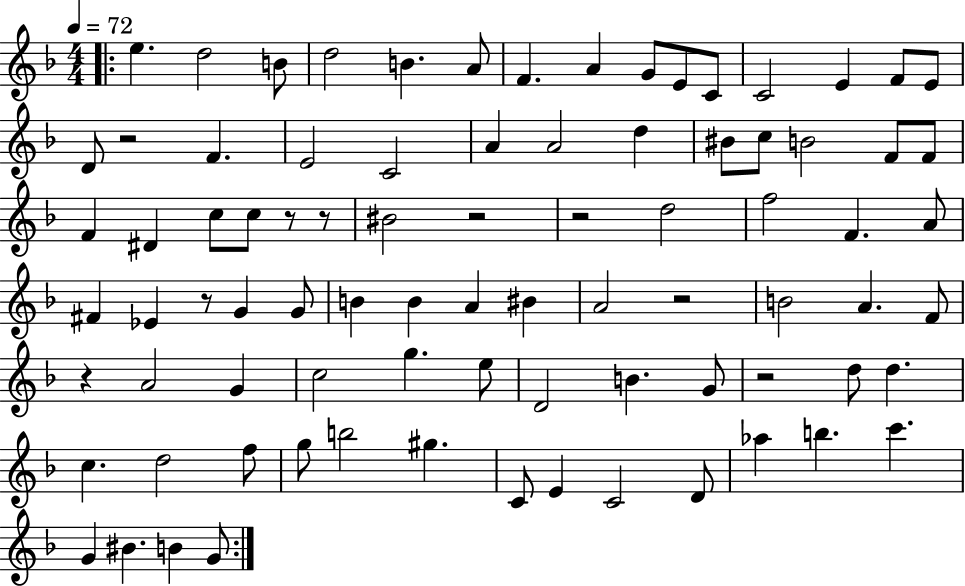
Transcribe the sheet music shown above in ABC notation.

X:1
T:
M:4/4
L:1/8
Q:1/4=72
K:F
|: e3 d4 =B | d4 =B3 A | F3 A2 G E C | C4 E2 F E |
D z4 F3 | E4 C4 | A2 A4 d2 | ^B c =B4 F F |
F2 ^D2 c c z z | ^B4 z4 | z4 d4 | f4 F3 A |
^F2 _E2 z G2 G | =B2 =B2 A2 ^B2 | A4 z4 | =B4 A3 F |
z2 A4 G2 | c4 g3 e | D4 =B3 G | z4 d d3 |
c3 d4 f | g =b4 ^g3 | C E2 C4 D | _a2 =b3 c'3 |
G2 ^B3 =B2 G :|